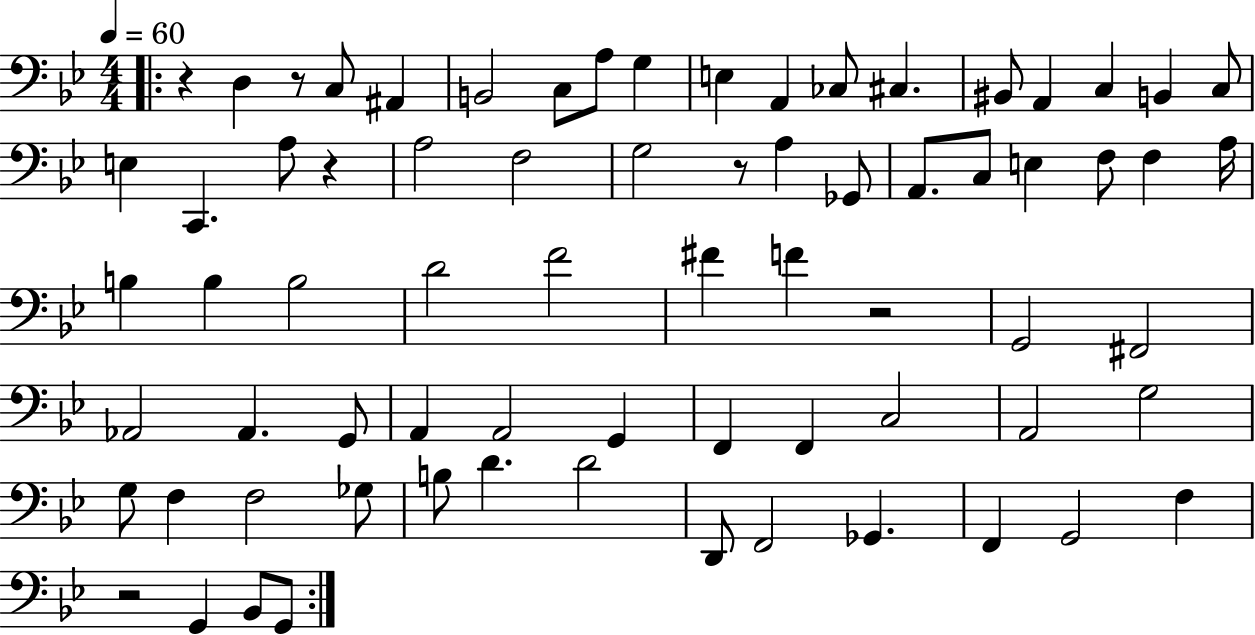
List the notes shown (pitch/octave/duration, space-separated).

R/q D3/q R/e C3/e A#2/q B2/h C3/e A3/e G3/q E3/q A2/q Cb3/e C#3/q. B#2/e A2/q C3/q B2/q C3/e E3/q C2/q. A3/e R/q A3/h F3/h G3/h R/e A3/q Gb2/e A2/e. C3/e E3/q F3/e F3/q A3/s B3/q B3/q B3/h D4/h F4/h F#4/q F4/q R/h G2/h F#2/h Ab2/h Ab2/q. G2/e A2/q A2/h G2/q F2/q F2/q C3/h A2/h G3/h G3/e F3/q F3/h Gb3/e B3/e D4/q. D4/h D2/e F2/h Gb2/q. F2/q G2/h F3/q R/h G2/q Bb2/e G2/e